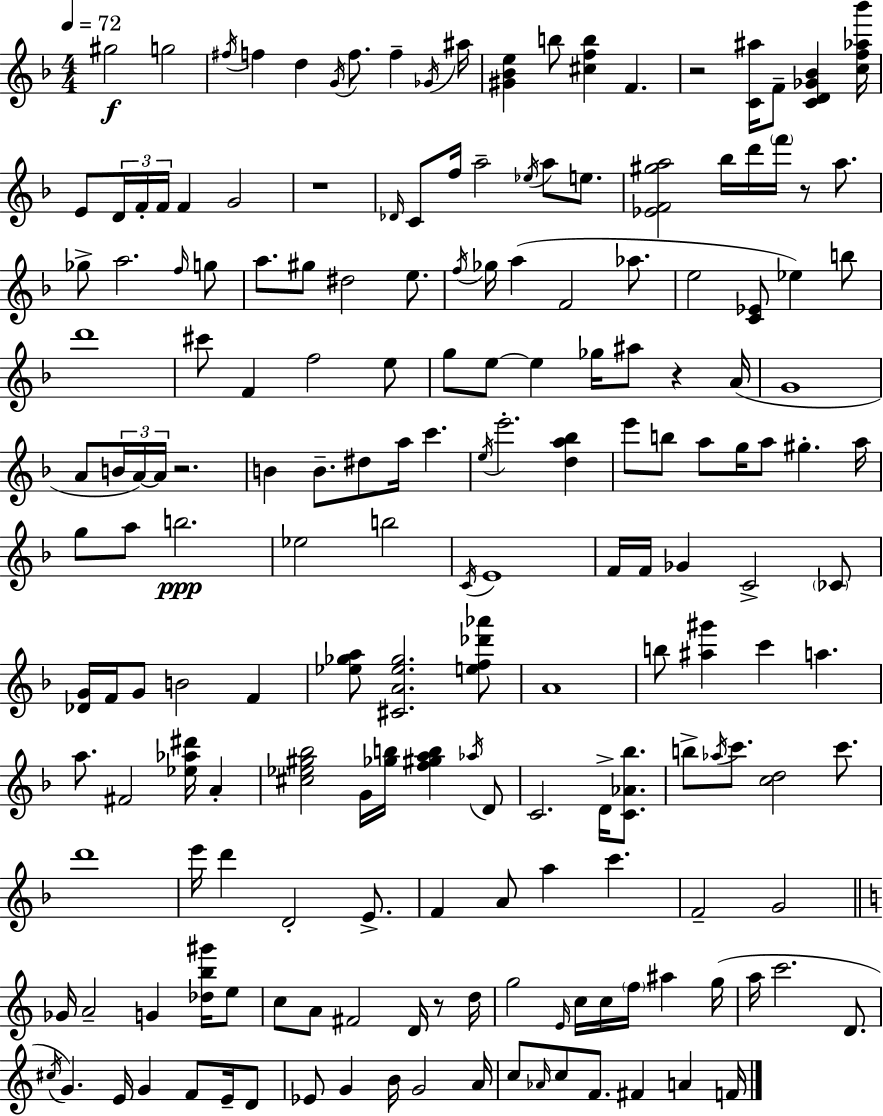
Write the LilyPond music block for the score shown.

{
  \clef treble
  \numericTimeSignature
  \time 4/4
  \key d \minor
  \tempo 4 = 72
  gis''2\f g''2 | \acciaccatura { fis''16 } f''4 d''4 \acciaccatura { g'16 } f''8. f''4-- \acciaccatura { ges'16 } ais''16 | <gis' bes' e''>4 b''8 <cis'' f'' b''>4 f'4. | r2 <c' ais''>16 f'8-- <c' d' ges' bes'>4 <c'' f'' aes'' bes'''>16 | \break e'8 \tuplet 3/2 { d'16 f'16-. f'16 } f'4 g'2 | r1 | \grace { des'16 } c'8 f''16 a''2-- \acciaccatura { ees''16 } a''8 e''8. | <ees' f' gis'' a''>2 bes''16 d'''16 \parenthesize f'''16 r8 a''8. | \break ges''8-> a''2. \grace { f''16 } g''8 | a''8. gis''8 dis''2 e''8. | \acciaccatura { f''16 } ges''16 a''4( f'2 aes''8. | e''2 <c' ees'>8 ees''4) b''8 | \break d'''1 | cis'''8 f'4 f''2 e''8 | g''8 e''8~ e''4 ges''16 ais''8 r4 a'16( | g'1 | \break a'8 \tuplet 3/2 { b'16 a'16~) a'16 } r2. | b'4 b'8.-- dis''8 a''16 c'''4. | \acciaccatura { e''16 } e'''2.-. <d'' a'' bes''>4 | e'''8 b''8 a''8 g''16 a''8 gis''4.-. a''16 | \break g''8 a''8 b''2.\ppp | ees''2 b''2 | \acciaccatura { c'16 } e'1 | f'16 f'16 ges'4 c'2-> \parenthesize ces'8 | \break <des' g'>16 f'16 g'8 b'2 f'4 | <ees'' ges'' a''>8 <cis' a' ees'' ges''>2. <e'' f'' des''' aes'''>8 | a'1 | b''8 <ais'' gis'''>4 c'''4 a''4. | \break a''8. fis'2 <ees'' aes'' dis'''>16 a'4-. | <cis'' ees'' gis'' bes''>2 g'16 <ges'' b''>16 <f'' gis'' a'' b''>4 \acciaccatura { aes''16 } d'8 | c'2. d'16-> <c' aes' bes''>8. | b''8-> \acciaccatura { aes''16 } c'''8. <c'' d''>2 c'''8. | \break d'''1 | e'''16 d'''4 d'2-. e'8.-> | f'4 a'8 a''4 c'''4. | f'2-- g'2 | \break \bar "||" \break \key c \major ges'16 a'2-- g'4 <des'' b'' gis'''>16 e''8 | c''8 a'8 fis'2 d'16 r8 d''16 | g''2 \grace { e'16 } c''16 c''16 \parenthesize f''16 ais''4 g''16( | a''16 c'''2. d'8. | \break \acciaccatura { cis''16 }) g'4. e'16 g'4 f'8 e'16-- d'8 | ees'8 g'4 b'16 g'2 a'16 | c''8 \grace { aes'16 } c''8 f'8. fis'4 a'4 f'16 | \bar "|."
}